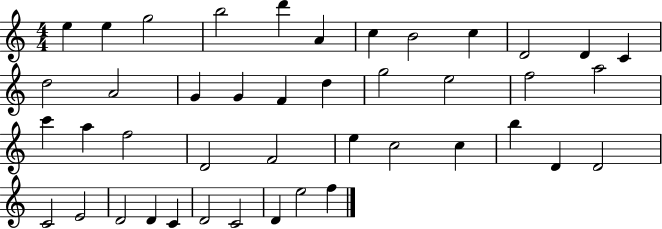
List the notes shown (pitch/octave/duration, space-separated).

E5/q E5/q G5/h B5/h D6/q A4/q C5/q B4/h C5/q D4/h D4/q C4/q D5/h A4/h G4/q G4/q F4/q D5/q G5/h E5/h F5/h A5/h C6/q A5/q F5/h D4/h F4/h E5/q C5/h C5/q B5/q D4/q D4/h C4/h E4/h D4/h D4/q C4/q D4/h C4/h D4/q E5/h F5/q